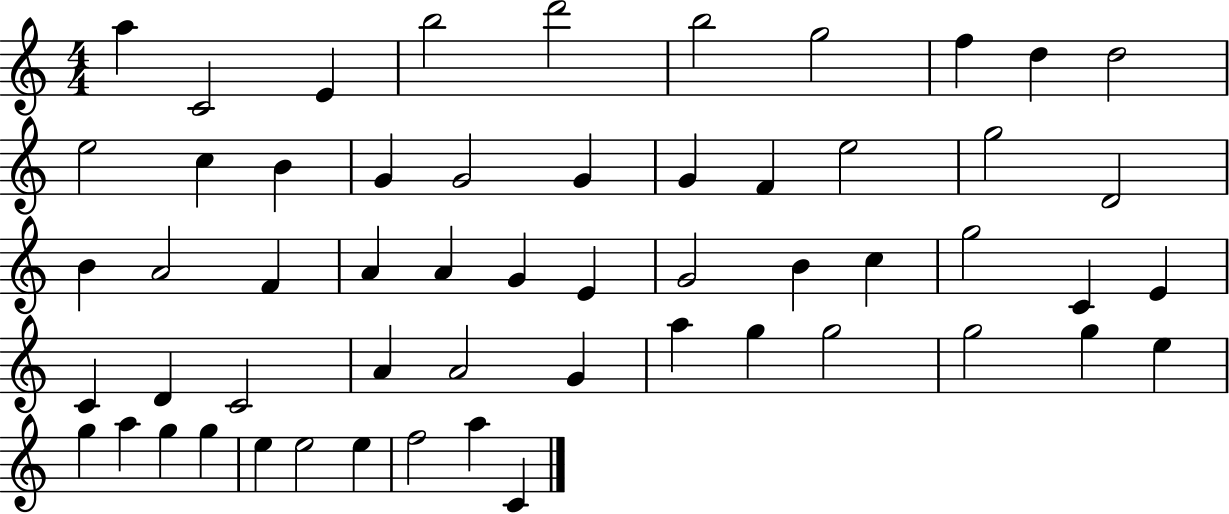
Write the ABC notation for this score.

X:1
T:
M:4/4
L:1/8
K:C
a2 C4 E2 | b4 d'4 | b4 g4 | f2 d2 d4 |
e4 c2 B2 | G2 G4 G2 | G2 F2 e4 | g4 D4 |
B2 A4 F2 | A2 A2 G2 E2 | G4 B2 c2 | g4 C2 E2 |
C2 D2 C4 | A2 A4 G2 | a2 g2 g4 | g4 g2 e2 |
g2 a2 g2 g2 | e2 e4 e2 | f4 a2 C2 |]